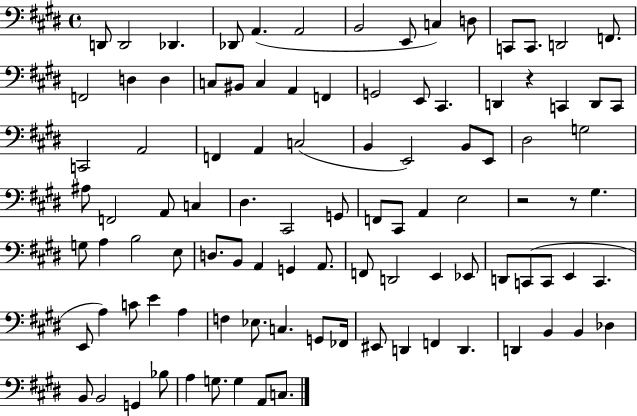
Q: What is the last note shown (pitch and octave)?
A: C3